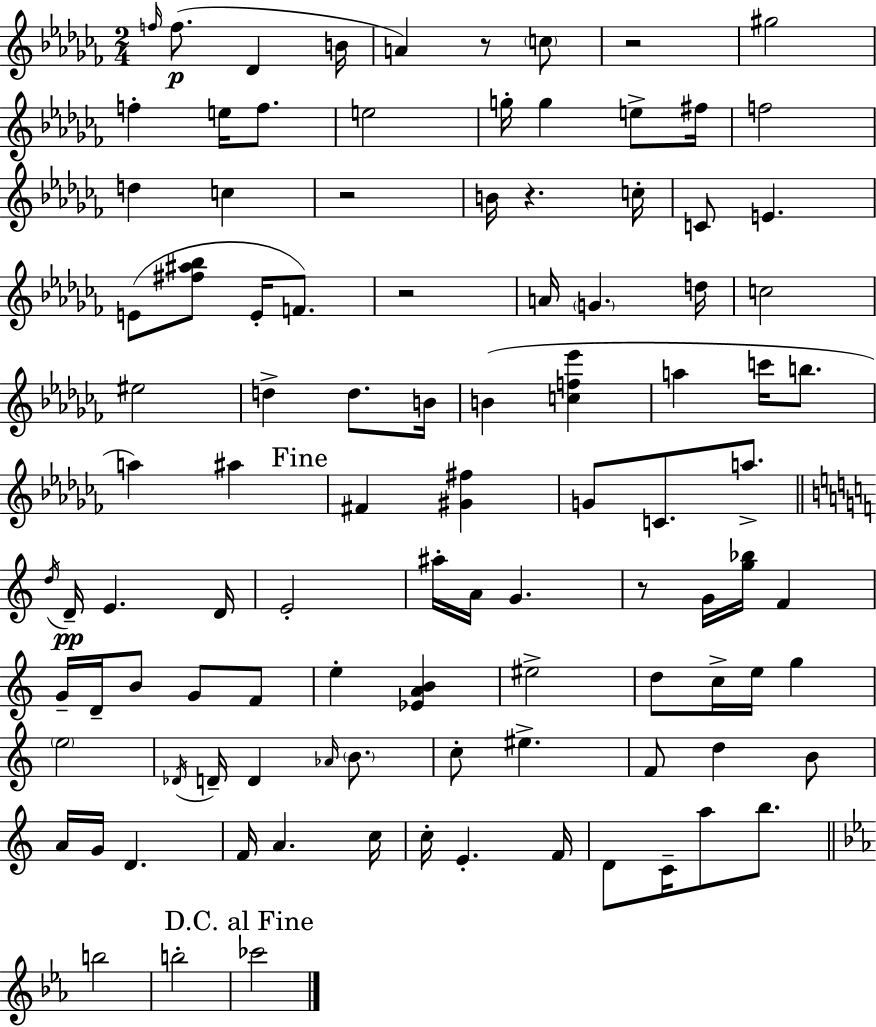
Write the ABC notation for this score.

X:1
T:
M:2/4
L:1/8
K:Abm
{=f/2} (!p!=f3/2 D2 =B/2 | =A2) z =c | z4 | ^g4 |
.=f2 =e/2 =f3/2 | =e4 | .=g/2 =g2 !accent!=e ^f/2 | =f4 |
=d2 =c2 | z4 | =B/2 z3 .=c/2 | =C =E3 |
(=E [^f^ab] .=E/2 =F3/2) | z4 | =A/2 =G3 =d/2 | =c4 |
^e4 | !accent!=d2 =d3/2 =B/2 | (=B2 [=c=fe']2 | =a2 =c'/2 =b3/2 |
=a2) ^a2 "^Fine"| ^F2 [^G^f]2 | =G =C3/2 !accent!=a3/2 ||
K:Am
{/d/2} !pp!!tenuto!D/2 E3 D/2 | .E4 | .^a/2 =A/2 G3 | z G/2 [g_b]/2 F2 |
!tenuto!G/2 !tenuto!D/2 B G F | .e2 [_EAB]2 | !accent!^e4 | d !accent!c/2 e/2 g2 |
e4 | {/_D/2} !tenuto!=D/2 =D2 {_A/2} B3/2 | .c !accent!^e3 | F d2 B |
A/2 G/2 D3 | F/2 A3 c/2 | .c/2 .E3 F/2 | D !tenuto!C/2 a b3/2 ||
K:Eb
=b4 | .=b4 | _c'4 "^D.C. al Fine"|]